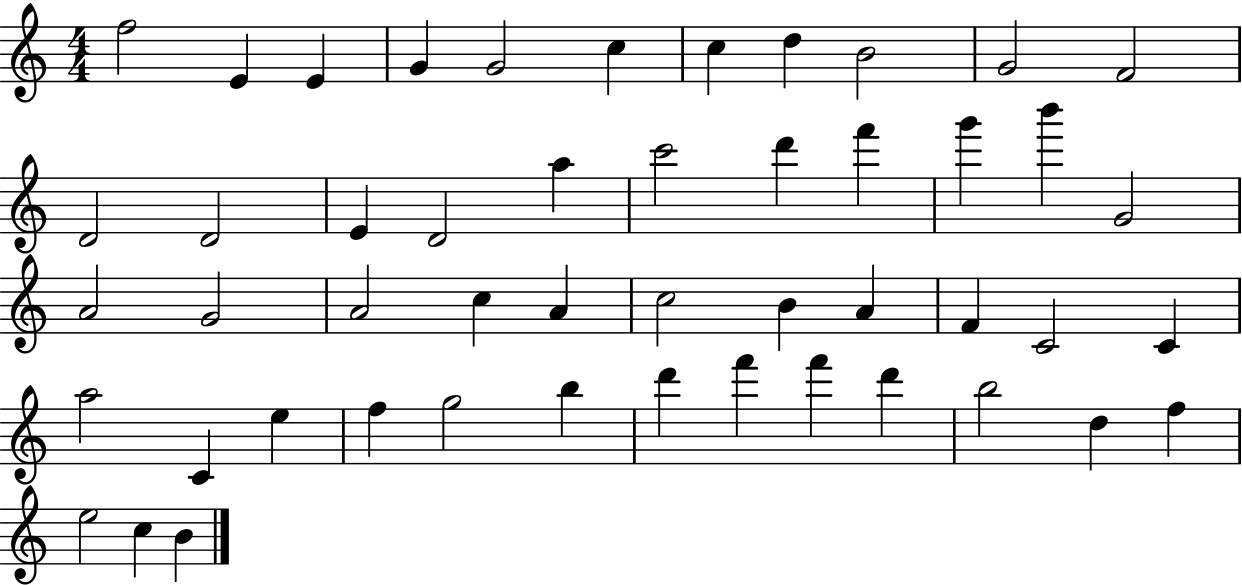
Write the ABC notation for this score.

X:1
T:
M:4/4
L:1/8
K:C
f4 E2 E2 | G2 G4 c2 | c2 d2 B4 | G4 F4 |
D4 D4 | E2 D4 a2 | c'4 d'2 f'2 | g'2 b'2 G4 |
A4 G4 | A4 c2 A2 | c4 B2 A2 | F2 C4 C2 |
a4 C2 e2 | f2 g4 b2 | d'2 f'2 f'2 d'2 | b4 d2 f2 |
e4 c2 B2 |]